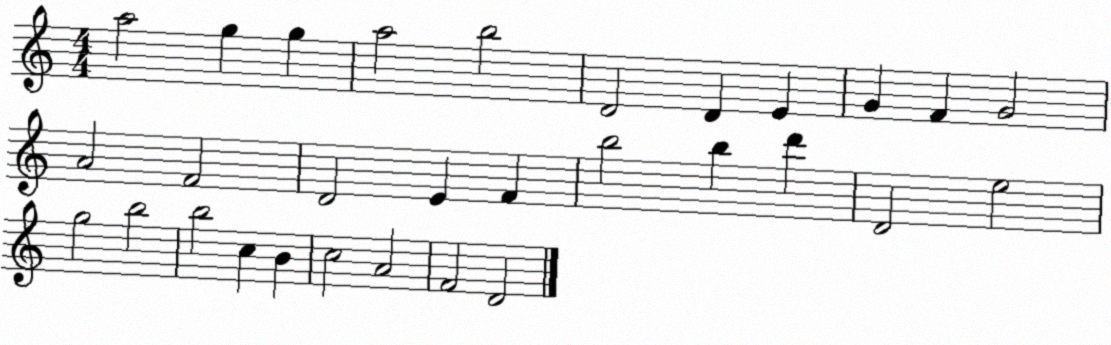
X:1
T:
M:4/4
L:1/8
K:C
a4 g2 g2 | a4 b4 | D4 D2 E2 | G2 F2 G4 |
A4 F4 | D4 E2 F2 | b4 b2 d'2 | D4 e4 |
g4 b4 | b4 c2 B2 | c4 A4 | F4 D4 |]